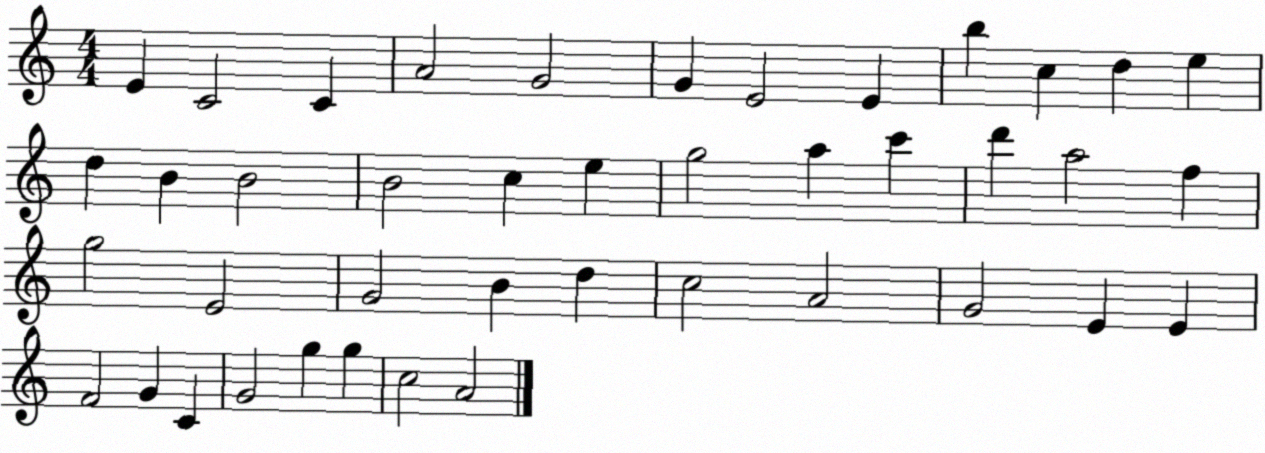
X:1
T:
M:4/4
L:1/8
K:C
E2 C4 C2 | A4 G4 | G2 E4 E2 | b2 c2 d2 e2 |
d2 B2 B4 | B4 c2 e2 | g4 a2 c'2 | d'2 a4 f2 |
g4 E4 | G4 B2 d2 | c4 A4 | G4 E2 E2 |
F4 G2 C2 | G4 g2 g2 | c4 A4 |]